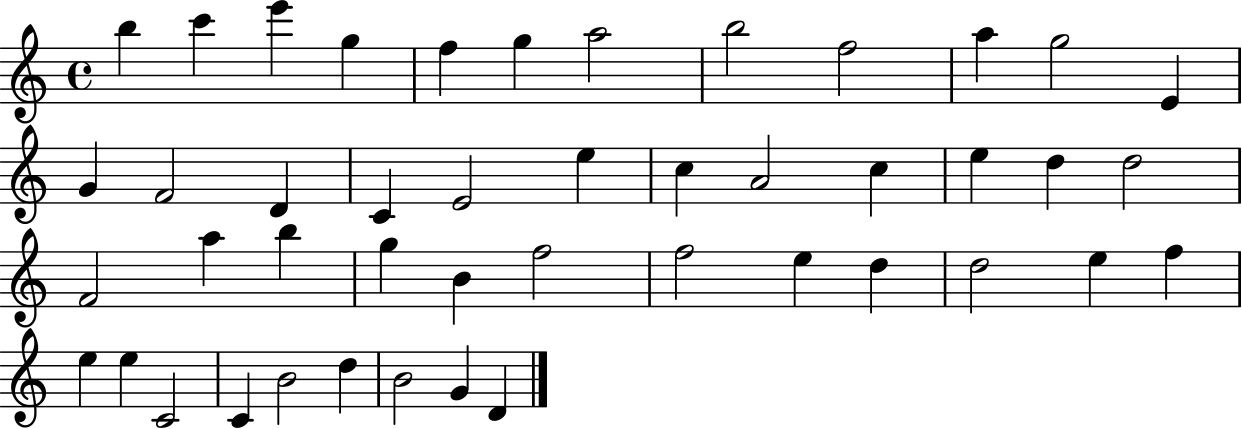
{
  \clef treble
  \time 4/4
  \defaultTimeSignature
  \key c \major
  b''4 c'''4 e'''4 g''4 | f''4 g''4 a''2 | b''2 f''2 | a''4 g''2 e'4 | \break g'4 f'2 d'4 | c'4 e'2 e''4 | c''4 a'2 c''4 | e''4 d''4 d''2 | \break f'2 a''4 b''4 | g''4 b'4 f''2 | f''2 e''4 d''4 | d''2 e''4 f''4 | \break e''4 e''4 c'2 | c'4 b'2 d''4 | b'2 g'4 d'4 | \bar "|."
}